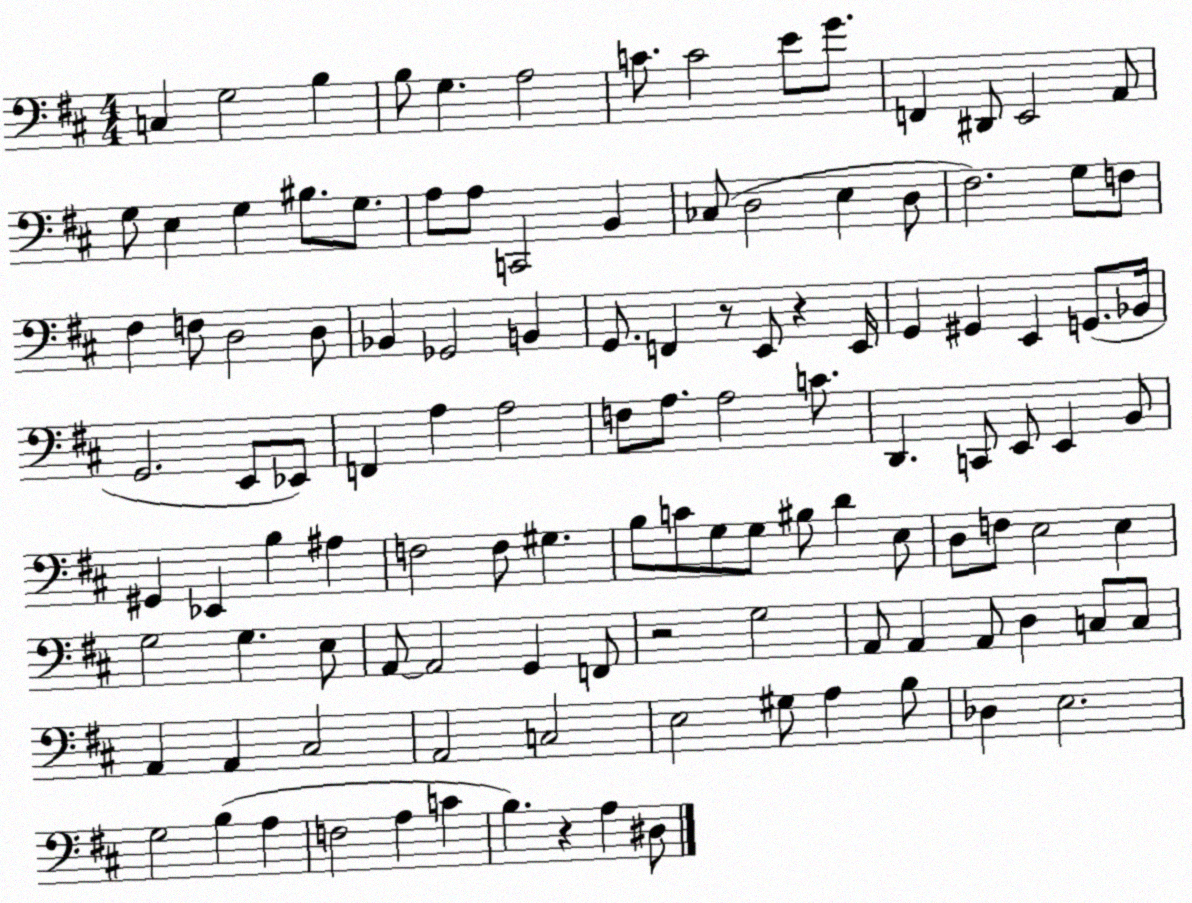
X:1
T:
M:4/4
L:1/8
K:D clef=bass
=C,2 G,4 B,2 | B, G,3 A,4 | =C3/2 =C4 E G3/2 | =F,,2 ^D,, E,,4 A,, |
G, E,2 G,2 ^B,3/2 G,3/2 | A, A, =C,,4 B,,2 | (_C, D,4 E,2 D, | F,6) G, =F, |
F,2 =F, D,4 D, | _B,,2 _G,,4 =B,,2 | G,,3/2 =F,,2 z E,, z2 E,,/2 | G,,2 ^G,,2 E,,2 (=G,,3/2 _B,,/2 |
G,,6 E,, _E,,) | =F,,2 A,2 A,4 | =F, A,3/2 A,4 =C3/2 | D,,3 =C,, E,, E,,2 B,, |
^G,,2 _E,,2 B,2 ^A,2 | =F,4 =F, ^G,3 | B, =C G, G, ^B, D2 E, | D, =F, E,4 E,2 |
G,4 G,3 E, | A,,- A,,4 G,,2 =F,, | z4 G,4 | A,, A,,2 A,, D,2 =C, =C, |
A,,2 A,,2 C,4 | A,,4 =C,4 | E,4 ^G, A,2 B, | _D,2 E,6 |
G,4 (B,2 A,2 | =F,4 A,2 =C2 | B,3) z2 A,2 ^D, |]